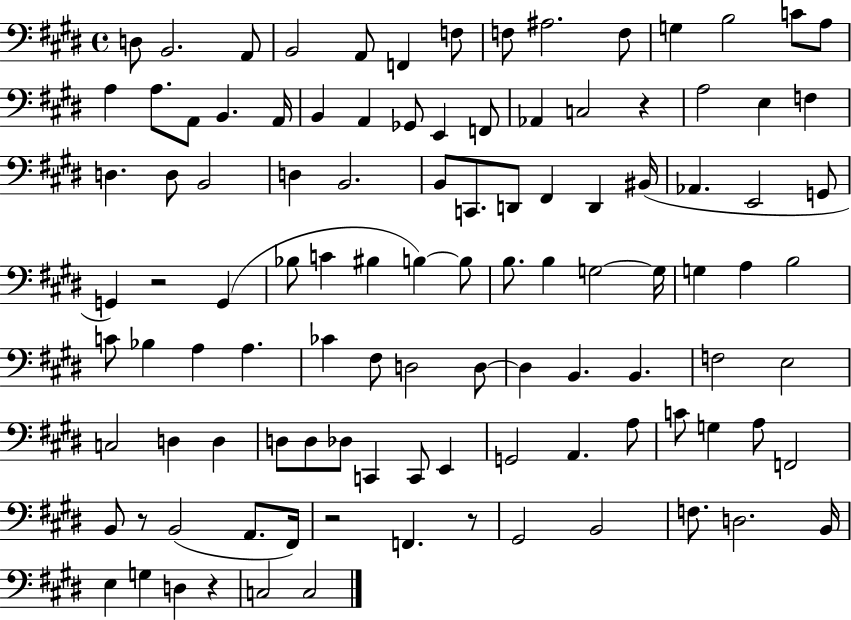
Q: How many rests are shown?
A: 6